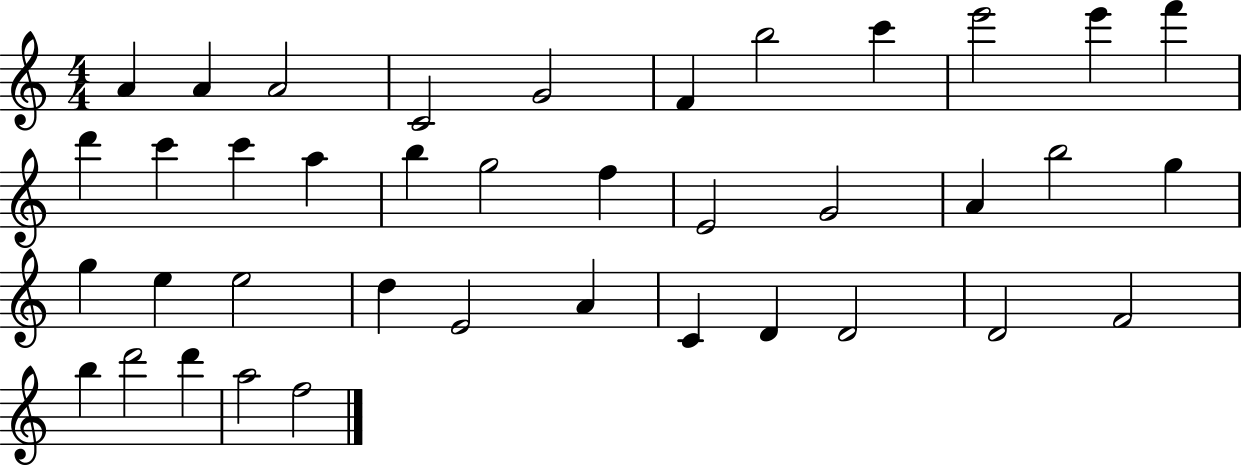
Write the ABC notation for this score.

X:1
T:
M:4/4
L:1/8
K:C
A2 A2 A4 | C4 G4 | F2 b4 c'2 | e'4 e'2 f'2 |
d'2 c'2 c'2 a2 | b2 g4 f2 | E4 G4 | A2 b4 g2 |
g2 e2 e4 | d2 E4 A2 | C2 D2 D4 | D4 F4 |
b2 d'4 d'2 | a4 f4 |]